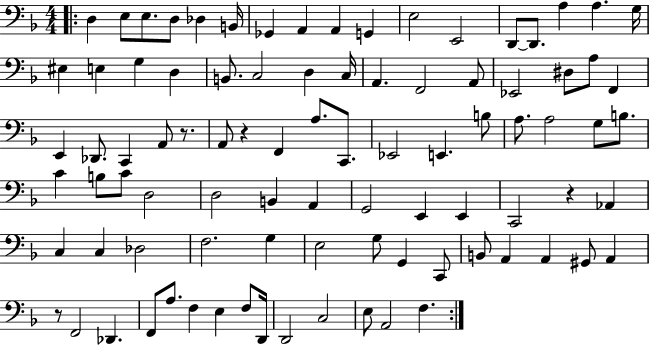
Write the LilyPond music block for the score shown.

{
  \clef bass
  \numericTimeSignature
  \time 4/4
  \key f \major
  \repeat volta 2 { \bar ".|:" d4 e8 e8. d8 des4 b,16 | ges,4 a,4 a,4 g,4 | e2 e,2 | d,8~ d,8. a4 a4. g16 | \break eis4 e4 g4 d4 | b,8. c2 d4 c16 | a,4. f,2 a,8 | ees,2 dis8 a8 f,4 | \break e,4 des,8. c,4 a,8 r8. | a,8 r4 f,4 a8. c,8. | ees,2 e,4. b8 | a8. a2 g8 b8. | \break c'4 b8 c'8 d2 | d2 b,4 a,4 | g,2 e,4 e,4 | c,2 r4 aes,4 | \break c4 c4 des2 | f2. g4 | e2 g8 g,4 c,8 | b,8 a,4 a,4 gis,8 a,4 | \break r8 f,2 des,4. | f,8 a8. f4 e4 f8 d,16 | d,2 c2 | e8 a,2 f4. | \break }
}